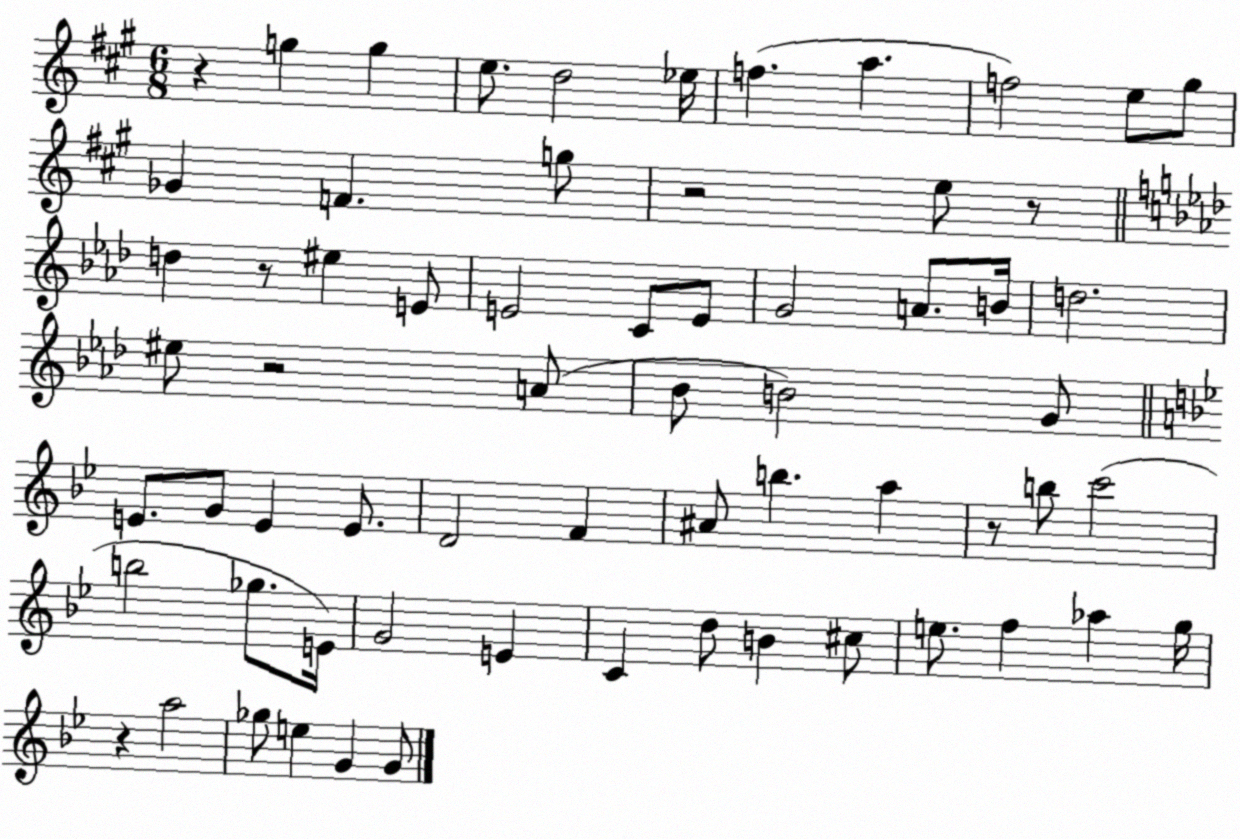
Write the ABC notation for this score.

X:1
T:
M:6/8
L:1/8
K:A
z2 =g2 =g2 | e3/2 d4 _e/2 | (=f3 a3 | =f4) e g |
_G2 =F3 =g | z4 e z ||
K:Ab
=d2 z ^e2 =E | =E4 C =E | G4 =A3/2 =B/2 | =d6 |
^e z4 (=A | B =B4) G ||
K:Gm
=E3/2 G =E2 =E3/2 | D4 F2 | ^A =b3 =a2 | z =b (c'4 |
=b4 _g3/2 =E/2) | G4 =E2 | C2 d =B2 ^c | =e3/2 f2 _a2 g/2 |
z2 a4 | _g =e2 =G2 =G |]